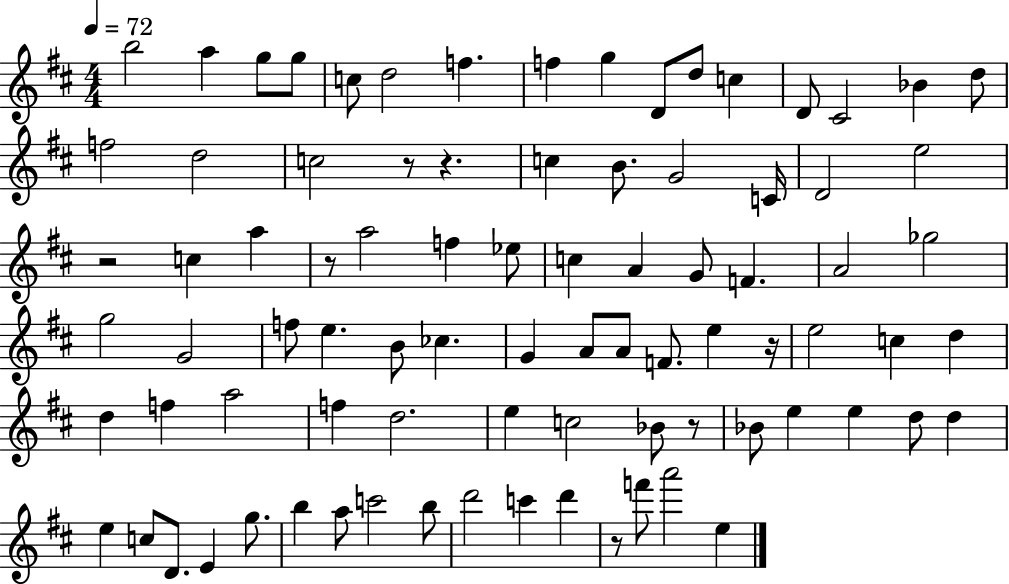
X:1
T:
M:4/4
L:1/8
Q:1/4=72
K:D
b4 a2 g g | =c d4 =f3 | =f2 g2 D d =c2 | D C4 _B2 d |
=f4 d4 | =c4 z z3 | =c2 B3/2 G4 =C/2 | D4 e4 |
z4 =c2 a2 | z a4 =f2 _e | =c2 A2 G =F3 | A4 _g4 |
g4 G4 | =f e3 B _c3 | G2 A A =F3/2 e2 z/2 | e4 =c2 d2 |
d2 =f2 a4 | =f2 d6 | e2 =c4 _B z | _B e2 e2 d d2 |
e2 =c D3/2 E2 g3/2 | b2 a =c'4 b | d'4 =c'2 d'2 | z =f' a'4 e2 |]